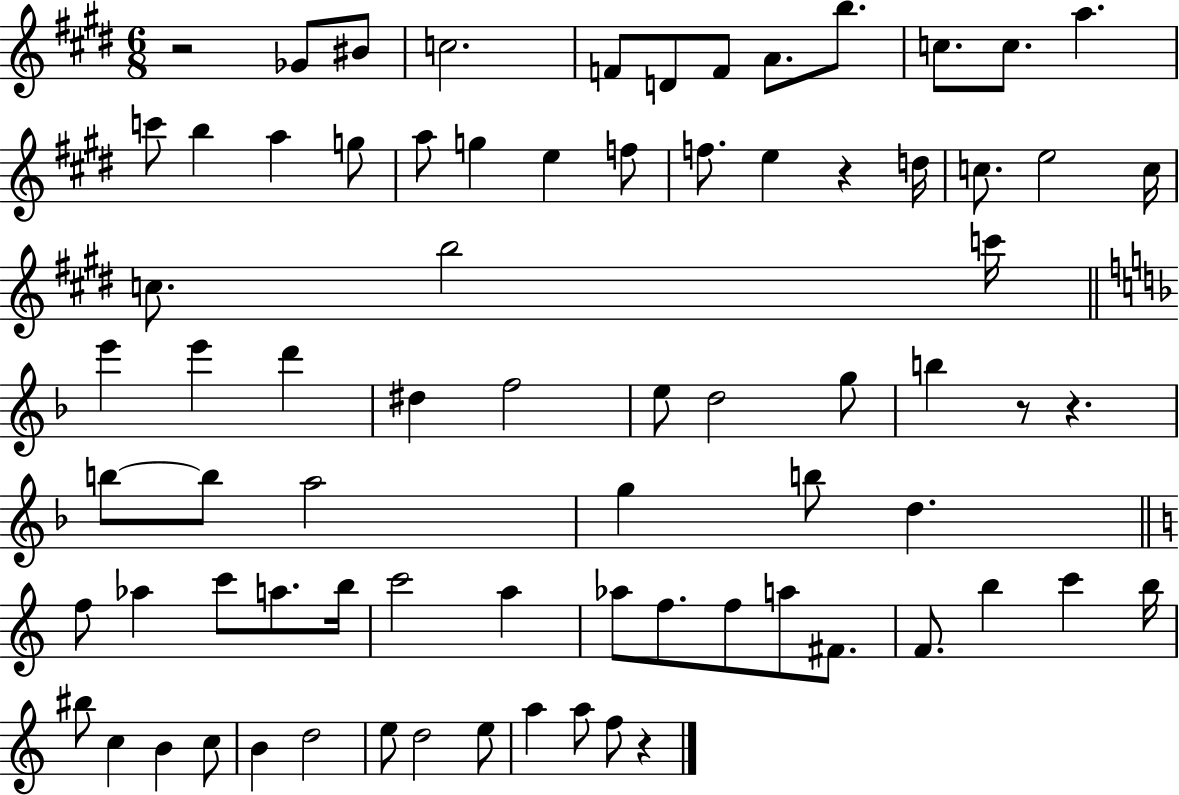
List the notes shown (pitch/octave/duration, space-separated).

R/h Gb4/e B#4/e C5/h. F4/e D4/e F4/e A4/e. B5/e. C5/e. C5/e. A5/q. C6/e B5/q A5/q G5/e A5/e G5/q E5/q F5/e F5/e. E5/q R/q D5/s C5/e. E5/h C5/s C5/e. B5/h C6/s E6/q E6/q D6/q D#5/q F5/h E5/e D5/h G5/e B5/q R/e R/q. B5/e B5/e A5/h G5/q B5/e D5/q. F5/e Ab5/q C6/e A5/e. B5/s C6/h A5/q Ab5/e F5/e. F5/e A5/e F#4/e. F4/e. B5/q C6/q B5/s B#5/e C5/q B4/q C5/e B4/q D5/h E5/e D5/h E5/e A5/q A5/e F5/e R/q